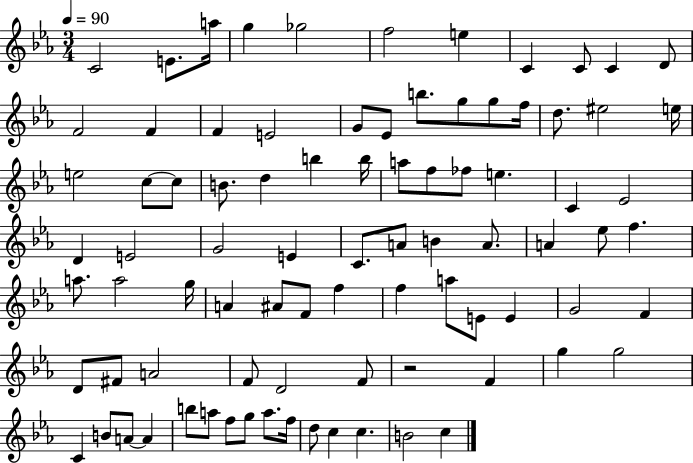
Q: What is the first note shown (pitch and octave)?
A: C4